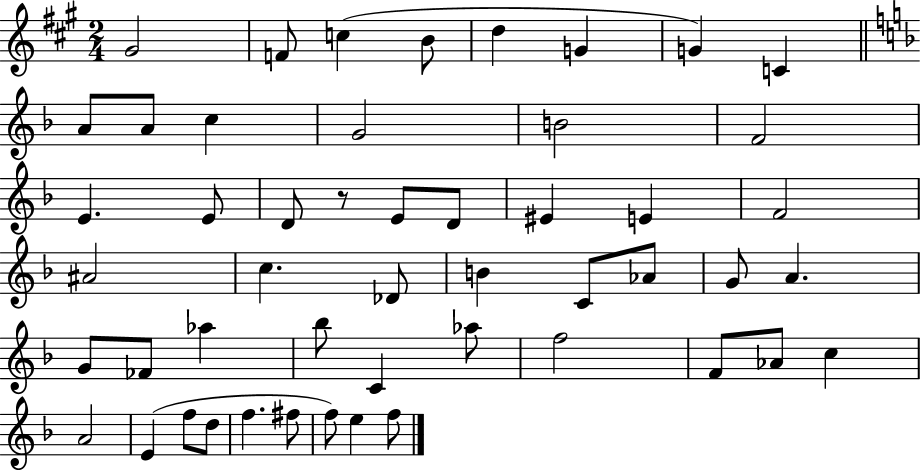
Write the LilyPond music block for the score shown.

{
  \clef treble
  \numericTimeSignature
  \time 2/4
  \key a \major
  gis'2 | f'8 c''4( b'8 | d''4 g'4 | g'4) c'4 | \break \bar "||" \break \key f \major a'8 a'8 c''4 | g'2 | b'2 | f'2 | \break e'4. e'8 | d'8 r8 e'8 d'8 | eis'4 e'4 | f'2 | \break ais'2 | c''4. des'8 | b'4 c'8 aes'8 | g'8 a'4. | \break g'8 fes'8 aes''4 | bes''8 c'4 aes''8 | f''2 | f'8 aes'8 c''4 | \break a'2 | e'4( f''8 d''8 | f''4. fis''8 | f''8) e''4 f''8 | \break \bar "|."
}